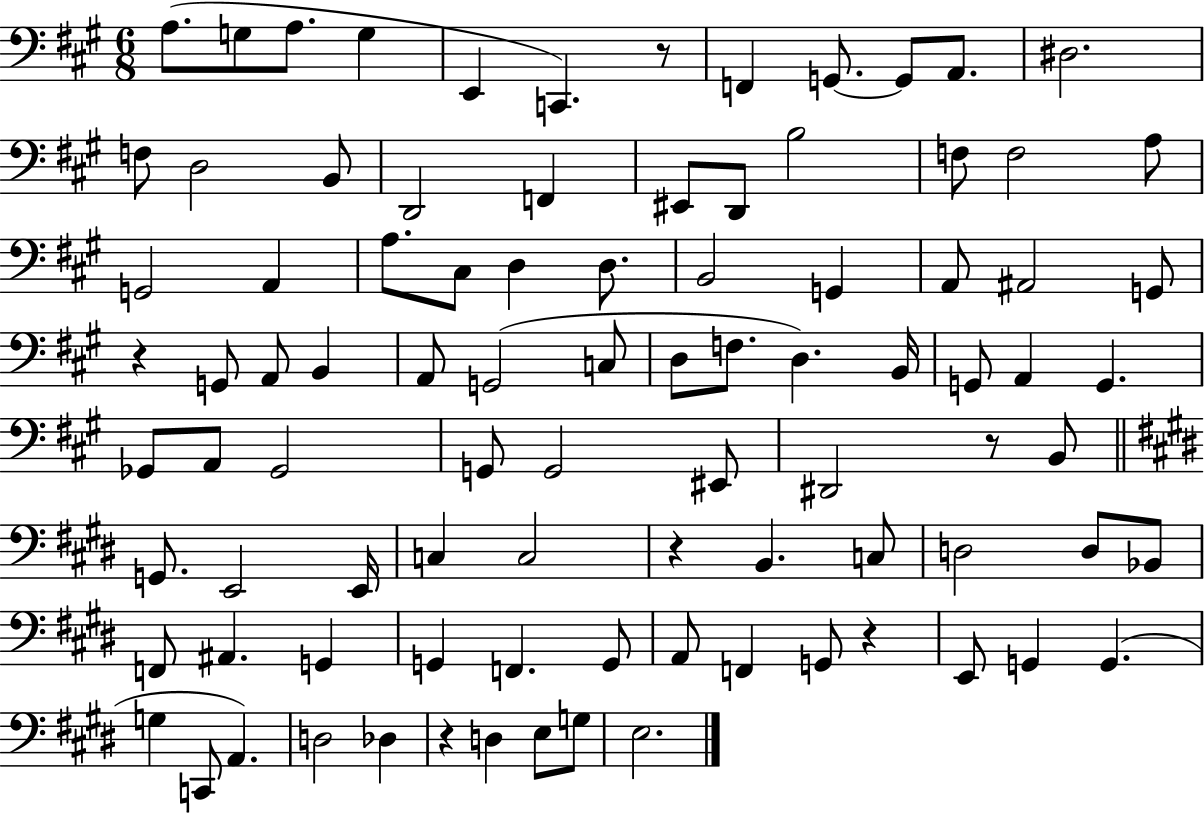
X:1
T:
M:6/8
L:1/8
K:A clef=bass
(A,3/2 =G, A,3/2 =G,2 | E,,2 =C,,3) z | =F,,2 =G,,3/2- =G,, A,,3/2 | ^D,6 |
=F, D,4 B,, | D,,4 =F,,2 | ^E,, D,, B,4 | =F, =F,4 A, |
=G,,4 A,,2 | A,3/2 C, D,2 D,3/2 | B,,4 =G,,2 | A,, ^A,,4 =G,, |
z2 =G,, A,, B,,2 | A,, (=G,,4 =C, | D, =F,3/2 D,3) B,,/2 | =G,, A,,2 =G,,3 |
_G,, A,, _G,,4 | =G,, =G,,4 ^E,, | ^D,,4 z B,, ||
K:E clef=bass
=G,,3/2 E,,4 E,,/2 | =C,2 =C,4 | z2 B,,3 =C, | =D,4 =D, _B,, |
=F,, ^A,,3 =G,,2 | =G,,2 =F,,3 =G,, | A,, =F,,2 =G,, z2 | E,, =G,,2 (=G,,3 |
=G,2 =C,, A,,3) | =D,4 _D,2 | z2 =D,2 E, =G, | E,6 |]